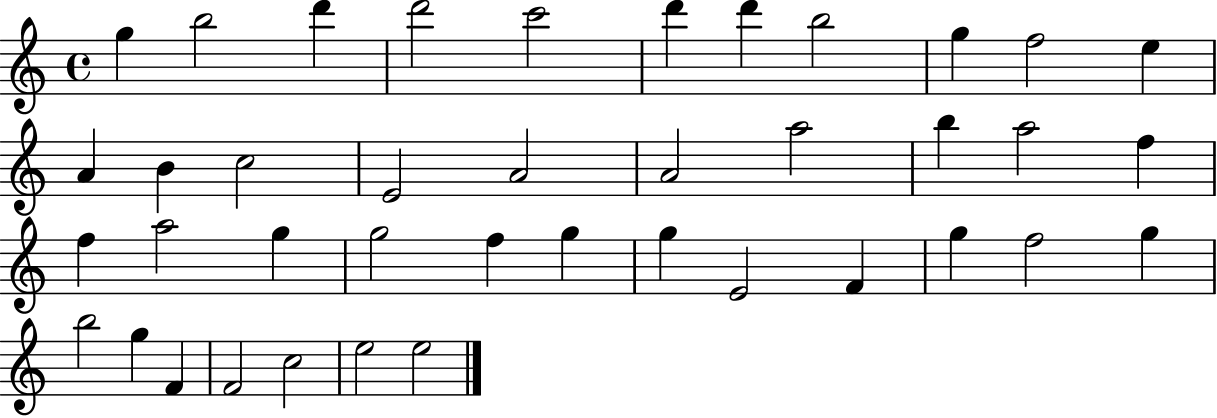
{
  \clef treble
  \time 4/4
  \defaultTimeSignature
  \key c \major
  g''4 b''2 d'''4 | d'''2 c'''2 | d'''4 d'''4 b''2 | g''4 f''2 e''4 | \break a'4 b'4 c''2 | e'2 a'2 | a'2 a''2 | b''4 a''2 f''4 | \break f''4 a''2 g''4 | g''2 f''4 g''4 | g''4 e'2 f'4 | g''4 f''2 g''4 | \break b''2 g''4 f'4 | f'2 c''2 | e''2 e''2 | \bar "|."
}